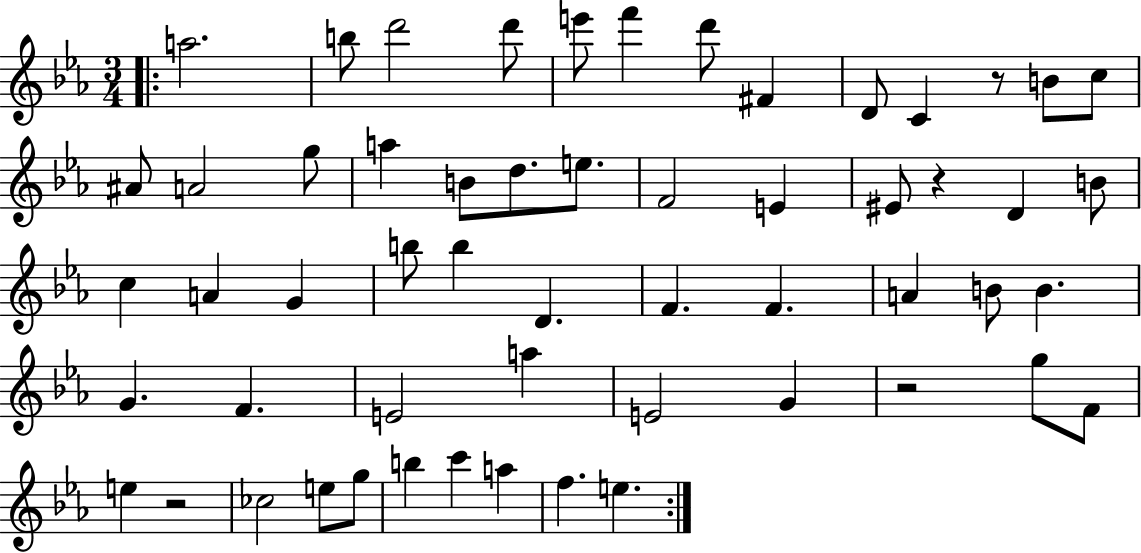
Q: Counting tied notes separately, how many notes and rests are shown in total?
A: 56